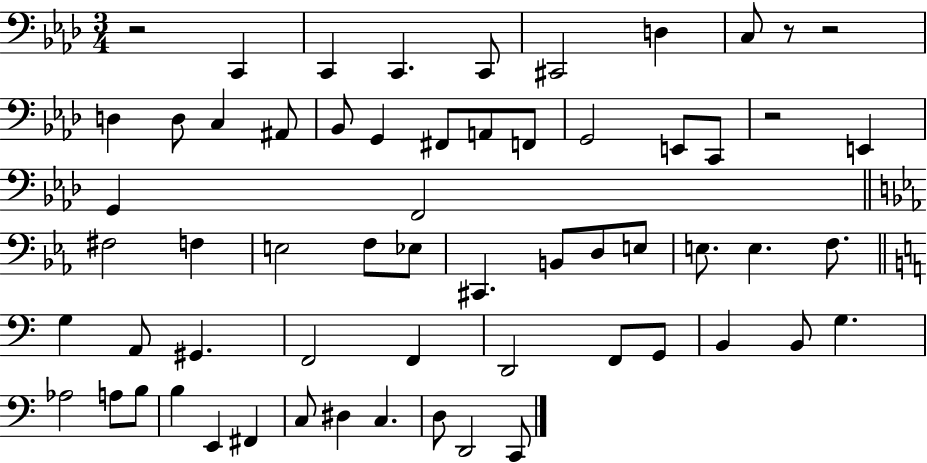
X:1
T:
M:3/4
L:1/8
K:Ab clef=bass
z4 C,,2 | C,,2 C,,3 C,, | ^C,,4 =D,2 | C, z z4 |
=D,2 =D, C,2 ^A,, | B,, G,,2 ^F,, =A,, =F,, | G,,4 =E,, C,, | z4 =E,,2 |
G,,2 F,,4 ||
K:Eb clef=bass
^F,4 =F,2 | =E,4 F, _E, | ^C,,3 =B,, D, =E, | =E,3/2 =E,3 F,3/2 ||
K:Am clef=bass
G,2 A,, ^G,,3 | F,,4 F,,2 | D,,4 F,, G,, | B,,2 B,, G,3 |
_A,4 =A, B, | B,2 E,,2 ^F,,2 | C, ^D,2 C,3 | D, D,,4 C,, |]